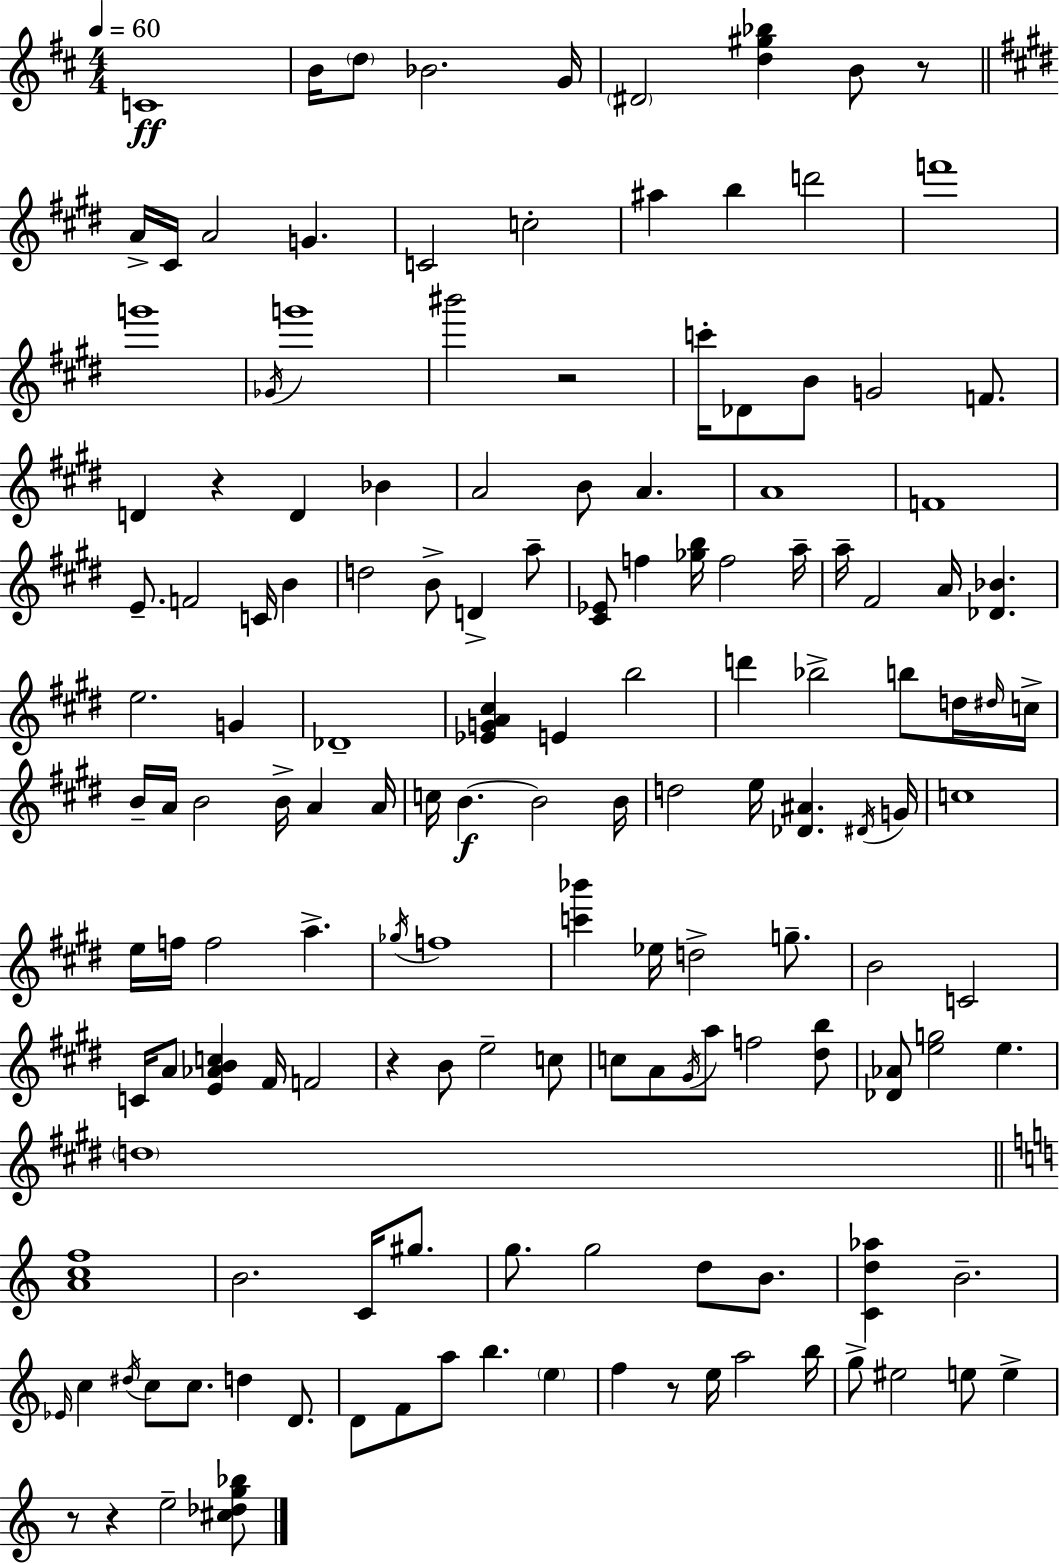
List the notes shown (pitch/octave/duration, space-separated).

C4/w B4/s D5/e Bb4/h. G4/s D#4/h [D5,G#5,Bb5]/q B4/e R/e A4/s C#4/s A4/h G4/q. C4/h C5/h A#5/q B5/q D6/h F6/w G6/w {Gb4/s} G6/w B#6/h R/h C6/s Db4/e B4/e G4/h F4/e. D4/q R/q D4/q Bb4/q A4/h B4/e A4/q. A4/w F4/w E4/e. F4/h C4/s B4/q D5/h B4/e D4/q A5/e [C#4,Eb4]/e F5/q [Gb5,B5]/s F5/h A5/s A5/s F#4/h A4/s [Db4,Bb4]/q. E5/h. G4/q Db4/w [Eb4,G4,A4,C#5]/q E4/q B5/h D6/q Bb5/h B5/e D5/s {D#5/s} C5/s B4/s A4/s B4/h B4/s A4/q A4/s C5/s B4/q. B4/h B4/s D5/h E5/s [Db4,A#4]/q. {D#4/s} G4/s C5/w E5/s F5/s F5/h A5/q. {Gb5/s} F5/w [C6,Bb6]/q Eb5/s D5/h G5/e. B4/h C4/h C4/s A4/e [E4,Ab4,B4,C5]/q F#4/s F4/h R/q B4/e E5/h C5/e C5/e A4/e {G#4/s} A5/e F5/h [D#5,B5]/e [Db4,Ab4]/e [E5,G5]/h E5/q. D5/w [A4,C5,F5]/w B4/h. C4/s G#5/e. G5/e. G5/h D5/e B4/e. [C4,D5,Ab5]/q B4/h. {Eb4/s} C5/q {D#5/s} C5/e C5/e. D5/q D4/e. D4/e F4/e A5/e B5/q. E5/q F5/q R/e E5/s A5/h B5/s G5/e E#5/h E5/e E5/q R/e R/q E5/h [C#5,Db5,G5,Bb5]/e